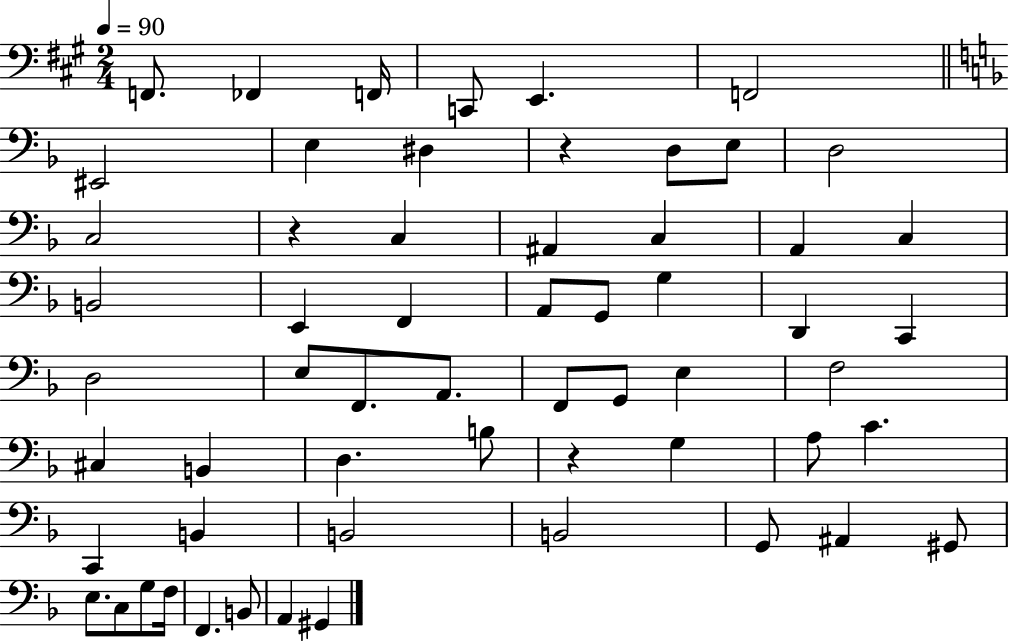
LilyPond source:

{
  \clef bass
  \numericTimeSignature
  \time 2/4
  \key a \major
  \tempo 4 = 90
  f,8. fes,4 f,16 | c,8 e,4. | f,2 | \bar "||" \break \key d \minor eis,2 | e4 dis4 | r4 d8 e8 | d2 | \break c2 | r4 c4 | ais,4 c4 | a,4 c4 | \break b,2 | e,4 f,4 | a,8 g,8 g4 | d,4 c,4 | \break d2 | e8 f,8. a,8. | f,8 g,8 e4 | f2 | \break cis4 b,4 | d4. b8 | r4 g4 | a8 c'4. | \break c,4 b,4 | b,2 | b,2 | g,8 ais,4 gis,8 | \break e8. c8 g8 f16 | f,4. b,8 | a,4 gis,4 | \bar "|."
}